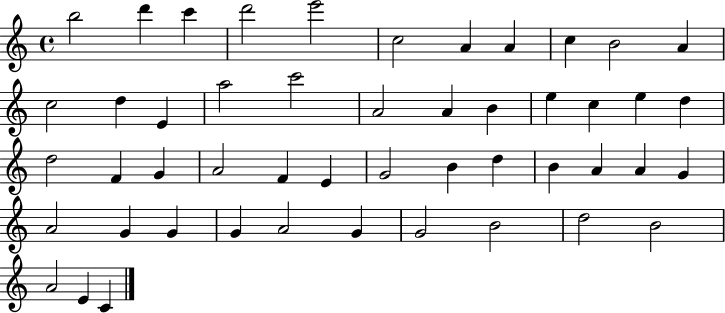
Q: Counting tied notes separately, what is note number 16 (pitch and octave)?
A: C6